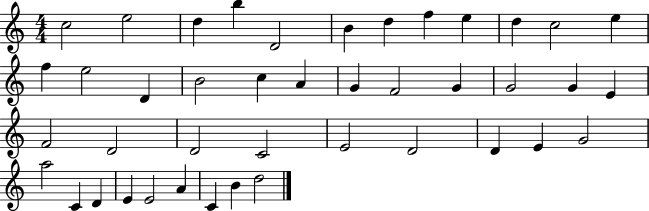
{
  \clef treble
  \numericTimeSignature
  \time 4/4
  \key c \major
  c''2 e''2 | d''4 b''4 d'2 | b'4 d''4 f''4 e''4 | d''4 c''2 e''4 | \break f''4 e''2 d'4 | b'2 c''4 a'4 | g'4 f'2 g'4 | g'2 g'4 e'4 | \break f'2 d'2 | d'2 c'2 | e'2 d'2 | d'4 e'4 g'2 | \break a''2 c'4 d'4 | e'4 e'2 a'4 | c'4 b'4 d''2 | \bar "|."
}